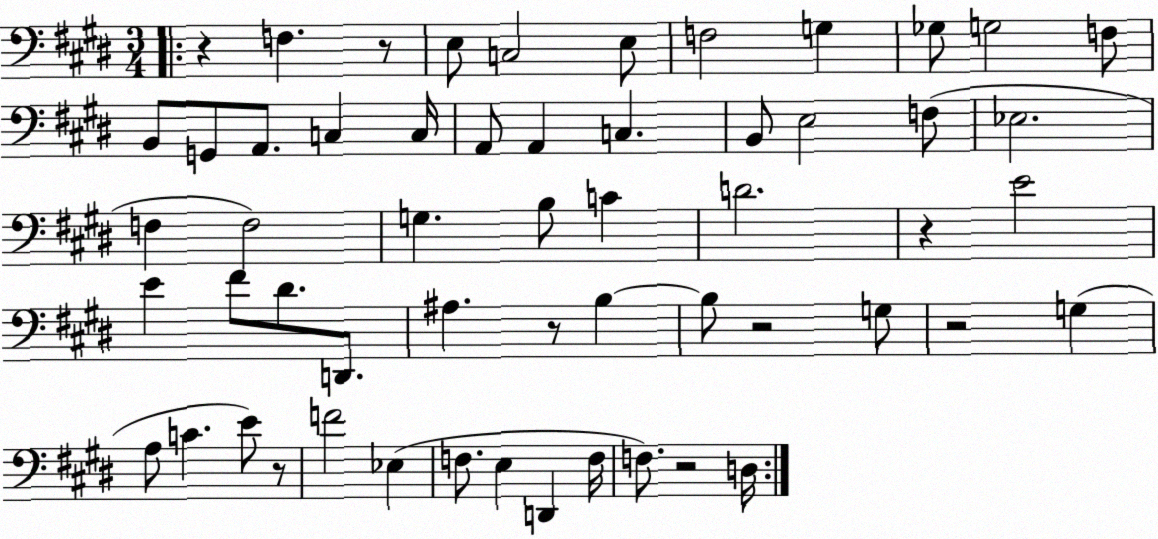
X:1
T:
M:3/4
L:1/8
K:E clef=bass
|: z2 =F,3 z | E, =C,4 E, | =F,4 =G,2 | _G, =G,4 =F, |
B,, =G,, A,,3/2 =C,2 =C,/2 | A,, A,,2 =C,3 | B,, E,4 (=F, | _E,6 |
=F,2 =F,4) | =G,3 B, =C2 | =D6 | z2 E4 |
E2 F D3/2 =D,,3/2 | ^A,3 z B,2- | B, z4 =G, | z4 (=G,2 |
A, =C3 E) z | =F4 (_E,2 | =F,3/2 E,2 =D,,2 =F,/2 | =F,3/2) z4 =D,/2 :|